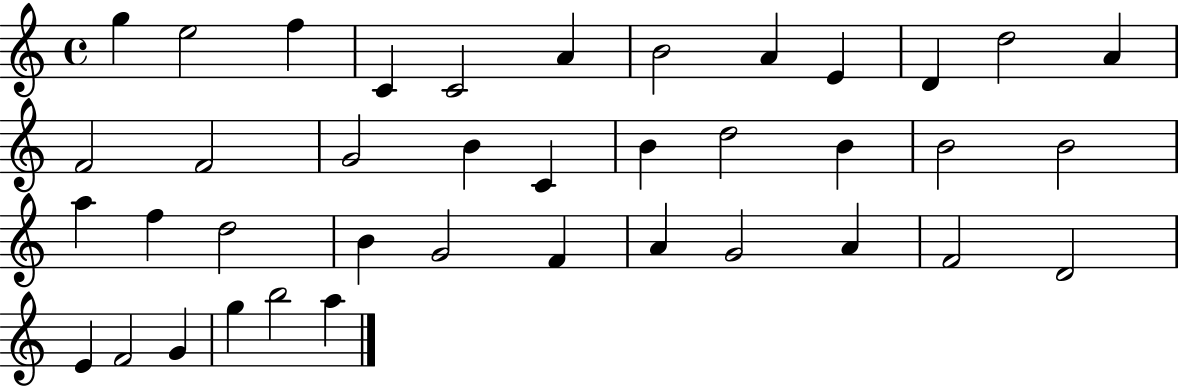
{
  \clef treble
  \time 4/4
  \defaultTimeSignature
  \key c \major
  g''4 e''2 f''4 | c'4 c'2 a'4 | b'2 a'4 e'4 | d'4 d''2 a'4 | \break f'2 f'2 | g'2 b'4 c'4 | b'4 d''2 b'4 | b'2 b'2 | \break a''4 f''4 d''2 | b'4 g'2 f'4 | a'4 g'2 a'4 | f'2 d'2 | \break e'4 f'2 g'4 | g''4 b''2 a''4 | \bar "|."
}